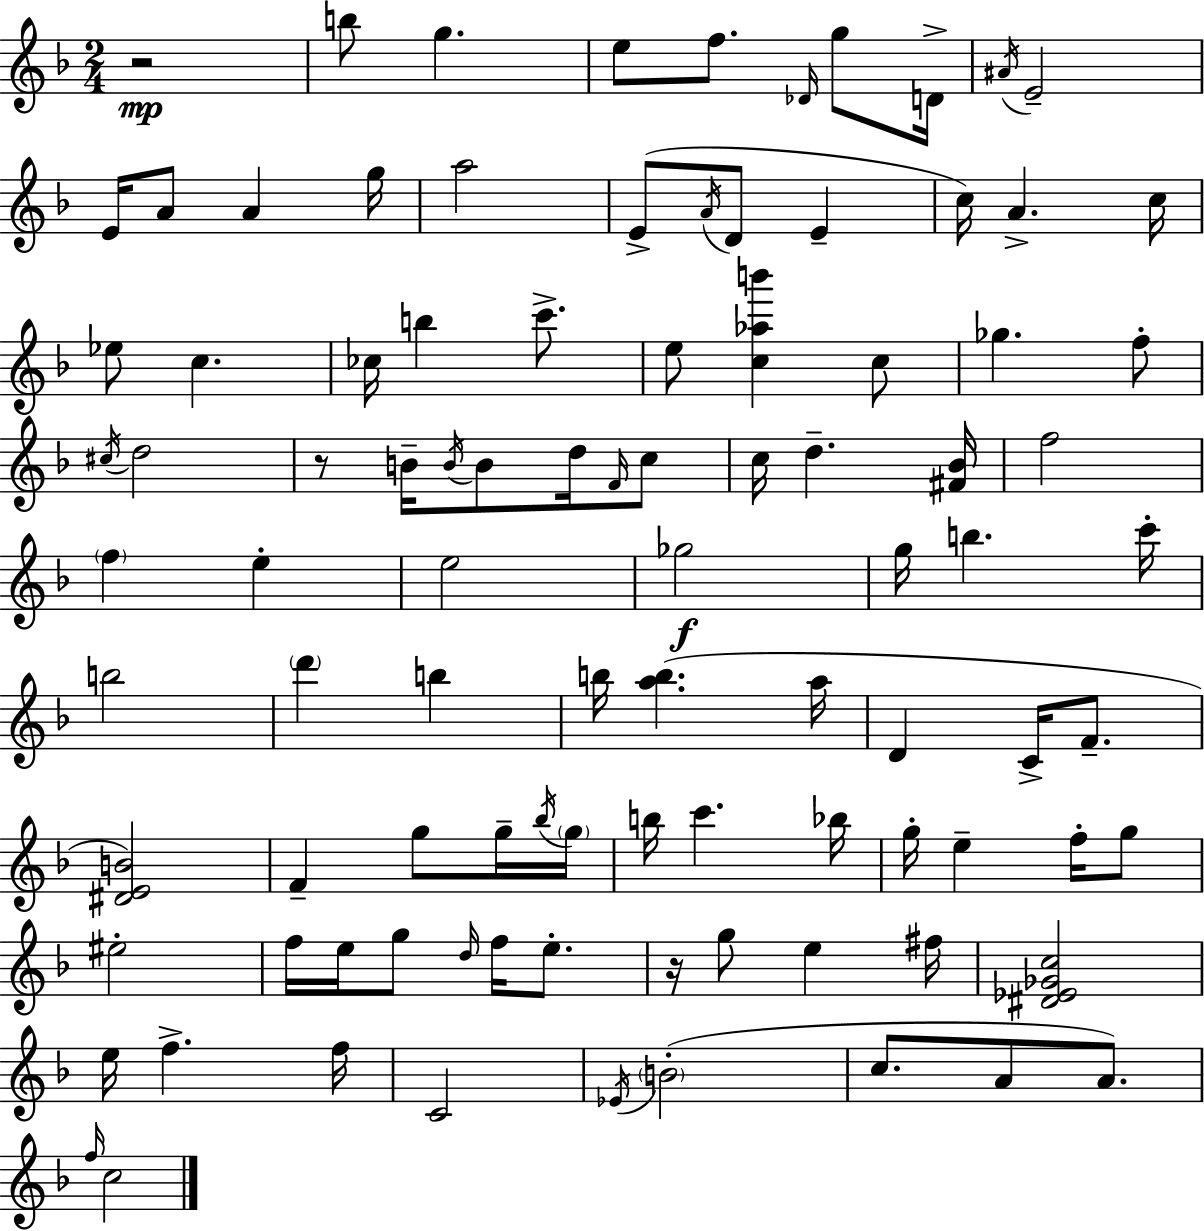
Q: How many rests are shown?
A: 3